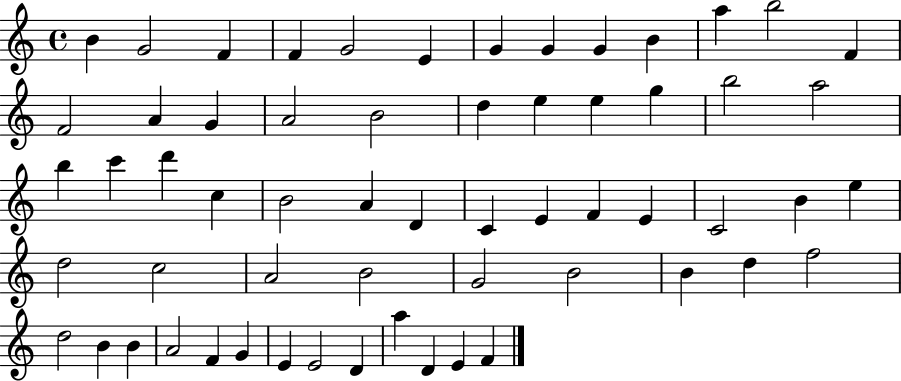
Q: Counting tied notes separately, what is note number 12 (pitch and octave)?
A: B5